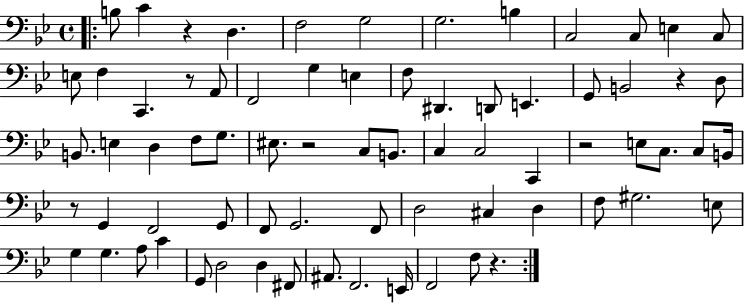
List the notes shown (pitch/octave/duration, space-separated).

B3/e C4/q R/q D3/q. F3/h G3/h G3/h. B3/q C3/h C3/e E3/q C3/e E3/e F3/q C2/q. R/e A2/e F2/h G3/q E3/q F3/e D#2/q. D2/e E2/q. G2/e B2/h R/q D3/e B2/e. E3/q D3/q F3/e G3/e. E#3/e. R/h C3/e B2/e. C3/q C3/h C2/q R/h E3/e C3/e. C3/e B2/s R/e G2/q F2/h G2/e F2/e G2/h. F2/e D3/h C#3/q D3/q F3/e G#3/h. E3/e G3/q G3/q. A3/e C4/q G2/e D3/h D3/q F#2/e A#2/e. F2/h. E2/s F2/h F3/e R/q.